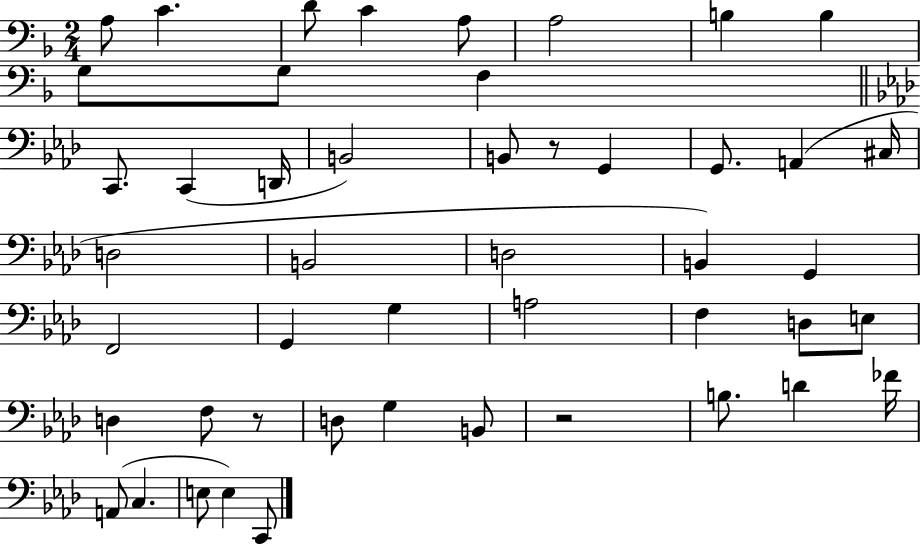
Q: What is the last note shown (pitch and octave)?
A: C2